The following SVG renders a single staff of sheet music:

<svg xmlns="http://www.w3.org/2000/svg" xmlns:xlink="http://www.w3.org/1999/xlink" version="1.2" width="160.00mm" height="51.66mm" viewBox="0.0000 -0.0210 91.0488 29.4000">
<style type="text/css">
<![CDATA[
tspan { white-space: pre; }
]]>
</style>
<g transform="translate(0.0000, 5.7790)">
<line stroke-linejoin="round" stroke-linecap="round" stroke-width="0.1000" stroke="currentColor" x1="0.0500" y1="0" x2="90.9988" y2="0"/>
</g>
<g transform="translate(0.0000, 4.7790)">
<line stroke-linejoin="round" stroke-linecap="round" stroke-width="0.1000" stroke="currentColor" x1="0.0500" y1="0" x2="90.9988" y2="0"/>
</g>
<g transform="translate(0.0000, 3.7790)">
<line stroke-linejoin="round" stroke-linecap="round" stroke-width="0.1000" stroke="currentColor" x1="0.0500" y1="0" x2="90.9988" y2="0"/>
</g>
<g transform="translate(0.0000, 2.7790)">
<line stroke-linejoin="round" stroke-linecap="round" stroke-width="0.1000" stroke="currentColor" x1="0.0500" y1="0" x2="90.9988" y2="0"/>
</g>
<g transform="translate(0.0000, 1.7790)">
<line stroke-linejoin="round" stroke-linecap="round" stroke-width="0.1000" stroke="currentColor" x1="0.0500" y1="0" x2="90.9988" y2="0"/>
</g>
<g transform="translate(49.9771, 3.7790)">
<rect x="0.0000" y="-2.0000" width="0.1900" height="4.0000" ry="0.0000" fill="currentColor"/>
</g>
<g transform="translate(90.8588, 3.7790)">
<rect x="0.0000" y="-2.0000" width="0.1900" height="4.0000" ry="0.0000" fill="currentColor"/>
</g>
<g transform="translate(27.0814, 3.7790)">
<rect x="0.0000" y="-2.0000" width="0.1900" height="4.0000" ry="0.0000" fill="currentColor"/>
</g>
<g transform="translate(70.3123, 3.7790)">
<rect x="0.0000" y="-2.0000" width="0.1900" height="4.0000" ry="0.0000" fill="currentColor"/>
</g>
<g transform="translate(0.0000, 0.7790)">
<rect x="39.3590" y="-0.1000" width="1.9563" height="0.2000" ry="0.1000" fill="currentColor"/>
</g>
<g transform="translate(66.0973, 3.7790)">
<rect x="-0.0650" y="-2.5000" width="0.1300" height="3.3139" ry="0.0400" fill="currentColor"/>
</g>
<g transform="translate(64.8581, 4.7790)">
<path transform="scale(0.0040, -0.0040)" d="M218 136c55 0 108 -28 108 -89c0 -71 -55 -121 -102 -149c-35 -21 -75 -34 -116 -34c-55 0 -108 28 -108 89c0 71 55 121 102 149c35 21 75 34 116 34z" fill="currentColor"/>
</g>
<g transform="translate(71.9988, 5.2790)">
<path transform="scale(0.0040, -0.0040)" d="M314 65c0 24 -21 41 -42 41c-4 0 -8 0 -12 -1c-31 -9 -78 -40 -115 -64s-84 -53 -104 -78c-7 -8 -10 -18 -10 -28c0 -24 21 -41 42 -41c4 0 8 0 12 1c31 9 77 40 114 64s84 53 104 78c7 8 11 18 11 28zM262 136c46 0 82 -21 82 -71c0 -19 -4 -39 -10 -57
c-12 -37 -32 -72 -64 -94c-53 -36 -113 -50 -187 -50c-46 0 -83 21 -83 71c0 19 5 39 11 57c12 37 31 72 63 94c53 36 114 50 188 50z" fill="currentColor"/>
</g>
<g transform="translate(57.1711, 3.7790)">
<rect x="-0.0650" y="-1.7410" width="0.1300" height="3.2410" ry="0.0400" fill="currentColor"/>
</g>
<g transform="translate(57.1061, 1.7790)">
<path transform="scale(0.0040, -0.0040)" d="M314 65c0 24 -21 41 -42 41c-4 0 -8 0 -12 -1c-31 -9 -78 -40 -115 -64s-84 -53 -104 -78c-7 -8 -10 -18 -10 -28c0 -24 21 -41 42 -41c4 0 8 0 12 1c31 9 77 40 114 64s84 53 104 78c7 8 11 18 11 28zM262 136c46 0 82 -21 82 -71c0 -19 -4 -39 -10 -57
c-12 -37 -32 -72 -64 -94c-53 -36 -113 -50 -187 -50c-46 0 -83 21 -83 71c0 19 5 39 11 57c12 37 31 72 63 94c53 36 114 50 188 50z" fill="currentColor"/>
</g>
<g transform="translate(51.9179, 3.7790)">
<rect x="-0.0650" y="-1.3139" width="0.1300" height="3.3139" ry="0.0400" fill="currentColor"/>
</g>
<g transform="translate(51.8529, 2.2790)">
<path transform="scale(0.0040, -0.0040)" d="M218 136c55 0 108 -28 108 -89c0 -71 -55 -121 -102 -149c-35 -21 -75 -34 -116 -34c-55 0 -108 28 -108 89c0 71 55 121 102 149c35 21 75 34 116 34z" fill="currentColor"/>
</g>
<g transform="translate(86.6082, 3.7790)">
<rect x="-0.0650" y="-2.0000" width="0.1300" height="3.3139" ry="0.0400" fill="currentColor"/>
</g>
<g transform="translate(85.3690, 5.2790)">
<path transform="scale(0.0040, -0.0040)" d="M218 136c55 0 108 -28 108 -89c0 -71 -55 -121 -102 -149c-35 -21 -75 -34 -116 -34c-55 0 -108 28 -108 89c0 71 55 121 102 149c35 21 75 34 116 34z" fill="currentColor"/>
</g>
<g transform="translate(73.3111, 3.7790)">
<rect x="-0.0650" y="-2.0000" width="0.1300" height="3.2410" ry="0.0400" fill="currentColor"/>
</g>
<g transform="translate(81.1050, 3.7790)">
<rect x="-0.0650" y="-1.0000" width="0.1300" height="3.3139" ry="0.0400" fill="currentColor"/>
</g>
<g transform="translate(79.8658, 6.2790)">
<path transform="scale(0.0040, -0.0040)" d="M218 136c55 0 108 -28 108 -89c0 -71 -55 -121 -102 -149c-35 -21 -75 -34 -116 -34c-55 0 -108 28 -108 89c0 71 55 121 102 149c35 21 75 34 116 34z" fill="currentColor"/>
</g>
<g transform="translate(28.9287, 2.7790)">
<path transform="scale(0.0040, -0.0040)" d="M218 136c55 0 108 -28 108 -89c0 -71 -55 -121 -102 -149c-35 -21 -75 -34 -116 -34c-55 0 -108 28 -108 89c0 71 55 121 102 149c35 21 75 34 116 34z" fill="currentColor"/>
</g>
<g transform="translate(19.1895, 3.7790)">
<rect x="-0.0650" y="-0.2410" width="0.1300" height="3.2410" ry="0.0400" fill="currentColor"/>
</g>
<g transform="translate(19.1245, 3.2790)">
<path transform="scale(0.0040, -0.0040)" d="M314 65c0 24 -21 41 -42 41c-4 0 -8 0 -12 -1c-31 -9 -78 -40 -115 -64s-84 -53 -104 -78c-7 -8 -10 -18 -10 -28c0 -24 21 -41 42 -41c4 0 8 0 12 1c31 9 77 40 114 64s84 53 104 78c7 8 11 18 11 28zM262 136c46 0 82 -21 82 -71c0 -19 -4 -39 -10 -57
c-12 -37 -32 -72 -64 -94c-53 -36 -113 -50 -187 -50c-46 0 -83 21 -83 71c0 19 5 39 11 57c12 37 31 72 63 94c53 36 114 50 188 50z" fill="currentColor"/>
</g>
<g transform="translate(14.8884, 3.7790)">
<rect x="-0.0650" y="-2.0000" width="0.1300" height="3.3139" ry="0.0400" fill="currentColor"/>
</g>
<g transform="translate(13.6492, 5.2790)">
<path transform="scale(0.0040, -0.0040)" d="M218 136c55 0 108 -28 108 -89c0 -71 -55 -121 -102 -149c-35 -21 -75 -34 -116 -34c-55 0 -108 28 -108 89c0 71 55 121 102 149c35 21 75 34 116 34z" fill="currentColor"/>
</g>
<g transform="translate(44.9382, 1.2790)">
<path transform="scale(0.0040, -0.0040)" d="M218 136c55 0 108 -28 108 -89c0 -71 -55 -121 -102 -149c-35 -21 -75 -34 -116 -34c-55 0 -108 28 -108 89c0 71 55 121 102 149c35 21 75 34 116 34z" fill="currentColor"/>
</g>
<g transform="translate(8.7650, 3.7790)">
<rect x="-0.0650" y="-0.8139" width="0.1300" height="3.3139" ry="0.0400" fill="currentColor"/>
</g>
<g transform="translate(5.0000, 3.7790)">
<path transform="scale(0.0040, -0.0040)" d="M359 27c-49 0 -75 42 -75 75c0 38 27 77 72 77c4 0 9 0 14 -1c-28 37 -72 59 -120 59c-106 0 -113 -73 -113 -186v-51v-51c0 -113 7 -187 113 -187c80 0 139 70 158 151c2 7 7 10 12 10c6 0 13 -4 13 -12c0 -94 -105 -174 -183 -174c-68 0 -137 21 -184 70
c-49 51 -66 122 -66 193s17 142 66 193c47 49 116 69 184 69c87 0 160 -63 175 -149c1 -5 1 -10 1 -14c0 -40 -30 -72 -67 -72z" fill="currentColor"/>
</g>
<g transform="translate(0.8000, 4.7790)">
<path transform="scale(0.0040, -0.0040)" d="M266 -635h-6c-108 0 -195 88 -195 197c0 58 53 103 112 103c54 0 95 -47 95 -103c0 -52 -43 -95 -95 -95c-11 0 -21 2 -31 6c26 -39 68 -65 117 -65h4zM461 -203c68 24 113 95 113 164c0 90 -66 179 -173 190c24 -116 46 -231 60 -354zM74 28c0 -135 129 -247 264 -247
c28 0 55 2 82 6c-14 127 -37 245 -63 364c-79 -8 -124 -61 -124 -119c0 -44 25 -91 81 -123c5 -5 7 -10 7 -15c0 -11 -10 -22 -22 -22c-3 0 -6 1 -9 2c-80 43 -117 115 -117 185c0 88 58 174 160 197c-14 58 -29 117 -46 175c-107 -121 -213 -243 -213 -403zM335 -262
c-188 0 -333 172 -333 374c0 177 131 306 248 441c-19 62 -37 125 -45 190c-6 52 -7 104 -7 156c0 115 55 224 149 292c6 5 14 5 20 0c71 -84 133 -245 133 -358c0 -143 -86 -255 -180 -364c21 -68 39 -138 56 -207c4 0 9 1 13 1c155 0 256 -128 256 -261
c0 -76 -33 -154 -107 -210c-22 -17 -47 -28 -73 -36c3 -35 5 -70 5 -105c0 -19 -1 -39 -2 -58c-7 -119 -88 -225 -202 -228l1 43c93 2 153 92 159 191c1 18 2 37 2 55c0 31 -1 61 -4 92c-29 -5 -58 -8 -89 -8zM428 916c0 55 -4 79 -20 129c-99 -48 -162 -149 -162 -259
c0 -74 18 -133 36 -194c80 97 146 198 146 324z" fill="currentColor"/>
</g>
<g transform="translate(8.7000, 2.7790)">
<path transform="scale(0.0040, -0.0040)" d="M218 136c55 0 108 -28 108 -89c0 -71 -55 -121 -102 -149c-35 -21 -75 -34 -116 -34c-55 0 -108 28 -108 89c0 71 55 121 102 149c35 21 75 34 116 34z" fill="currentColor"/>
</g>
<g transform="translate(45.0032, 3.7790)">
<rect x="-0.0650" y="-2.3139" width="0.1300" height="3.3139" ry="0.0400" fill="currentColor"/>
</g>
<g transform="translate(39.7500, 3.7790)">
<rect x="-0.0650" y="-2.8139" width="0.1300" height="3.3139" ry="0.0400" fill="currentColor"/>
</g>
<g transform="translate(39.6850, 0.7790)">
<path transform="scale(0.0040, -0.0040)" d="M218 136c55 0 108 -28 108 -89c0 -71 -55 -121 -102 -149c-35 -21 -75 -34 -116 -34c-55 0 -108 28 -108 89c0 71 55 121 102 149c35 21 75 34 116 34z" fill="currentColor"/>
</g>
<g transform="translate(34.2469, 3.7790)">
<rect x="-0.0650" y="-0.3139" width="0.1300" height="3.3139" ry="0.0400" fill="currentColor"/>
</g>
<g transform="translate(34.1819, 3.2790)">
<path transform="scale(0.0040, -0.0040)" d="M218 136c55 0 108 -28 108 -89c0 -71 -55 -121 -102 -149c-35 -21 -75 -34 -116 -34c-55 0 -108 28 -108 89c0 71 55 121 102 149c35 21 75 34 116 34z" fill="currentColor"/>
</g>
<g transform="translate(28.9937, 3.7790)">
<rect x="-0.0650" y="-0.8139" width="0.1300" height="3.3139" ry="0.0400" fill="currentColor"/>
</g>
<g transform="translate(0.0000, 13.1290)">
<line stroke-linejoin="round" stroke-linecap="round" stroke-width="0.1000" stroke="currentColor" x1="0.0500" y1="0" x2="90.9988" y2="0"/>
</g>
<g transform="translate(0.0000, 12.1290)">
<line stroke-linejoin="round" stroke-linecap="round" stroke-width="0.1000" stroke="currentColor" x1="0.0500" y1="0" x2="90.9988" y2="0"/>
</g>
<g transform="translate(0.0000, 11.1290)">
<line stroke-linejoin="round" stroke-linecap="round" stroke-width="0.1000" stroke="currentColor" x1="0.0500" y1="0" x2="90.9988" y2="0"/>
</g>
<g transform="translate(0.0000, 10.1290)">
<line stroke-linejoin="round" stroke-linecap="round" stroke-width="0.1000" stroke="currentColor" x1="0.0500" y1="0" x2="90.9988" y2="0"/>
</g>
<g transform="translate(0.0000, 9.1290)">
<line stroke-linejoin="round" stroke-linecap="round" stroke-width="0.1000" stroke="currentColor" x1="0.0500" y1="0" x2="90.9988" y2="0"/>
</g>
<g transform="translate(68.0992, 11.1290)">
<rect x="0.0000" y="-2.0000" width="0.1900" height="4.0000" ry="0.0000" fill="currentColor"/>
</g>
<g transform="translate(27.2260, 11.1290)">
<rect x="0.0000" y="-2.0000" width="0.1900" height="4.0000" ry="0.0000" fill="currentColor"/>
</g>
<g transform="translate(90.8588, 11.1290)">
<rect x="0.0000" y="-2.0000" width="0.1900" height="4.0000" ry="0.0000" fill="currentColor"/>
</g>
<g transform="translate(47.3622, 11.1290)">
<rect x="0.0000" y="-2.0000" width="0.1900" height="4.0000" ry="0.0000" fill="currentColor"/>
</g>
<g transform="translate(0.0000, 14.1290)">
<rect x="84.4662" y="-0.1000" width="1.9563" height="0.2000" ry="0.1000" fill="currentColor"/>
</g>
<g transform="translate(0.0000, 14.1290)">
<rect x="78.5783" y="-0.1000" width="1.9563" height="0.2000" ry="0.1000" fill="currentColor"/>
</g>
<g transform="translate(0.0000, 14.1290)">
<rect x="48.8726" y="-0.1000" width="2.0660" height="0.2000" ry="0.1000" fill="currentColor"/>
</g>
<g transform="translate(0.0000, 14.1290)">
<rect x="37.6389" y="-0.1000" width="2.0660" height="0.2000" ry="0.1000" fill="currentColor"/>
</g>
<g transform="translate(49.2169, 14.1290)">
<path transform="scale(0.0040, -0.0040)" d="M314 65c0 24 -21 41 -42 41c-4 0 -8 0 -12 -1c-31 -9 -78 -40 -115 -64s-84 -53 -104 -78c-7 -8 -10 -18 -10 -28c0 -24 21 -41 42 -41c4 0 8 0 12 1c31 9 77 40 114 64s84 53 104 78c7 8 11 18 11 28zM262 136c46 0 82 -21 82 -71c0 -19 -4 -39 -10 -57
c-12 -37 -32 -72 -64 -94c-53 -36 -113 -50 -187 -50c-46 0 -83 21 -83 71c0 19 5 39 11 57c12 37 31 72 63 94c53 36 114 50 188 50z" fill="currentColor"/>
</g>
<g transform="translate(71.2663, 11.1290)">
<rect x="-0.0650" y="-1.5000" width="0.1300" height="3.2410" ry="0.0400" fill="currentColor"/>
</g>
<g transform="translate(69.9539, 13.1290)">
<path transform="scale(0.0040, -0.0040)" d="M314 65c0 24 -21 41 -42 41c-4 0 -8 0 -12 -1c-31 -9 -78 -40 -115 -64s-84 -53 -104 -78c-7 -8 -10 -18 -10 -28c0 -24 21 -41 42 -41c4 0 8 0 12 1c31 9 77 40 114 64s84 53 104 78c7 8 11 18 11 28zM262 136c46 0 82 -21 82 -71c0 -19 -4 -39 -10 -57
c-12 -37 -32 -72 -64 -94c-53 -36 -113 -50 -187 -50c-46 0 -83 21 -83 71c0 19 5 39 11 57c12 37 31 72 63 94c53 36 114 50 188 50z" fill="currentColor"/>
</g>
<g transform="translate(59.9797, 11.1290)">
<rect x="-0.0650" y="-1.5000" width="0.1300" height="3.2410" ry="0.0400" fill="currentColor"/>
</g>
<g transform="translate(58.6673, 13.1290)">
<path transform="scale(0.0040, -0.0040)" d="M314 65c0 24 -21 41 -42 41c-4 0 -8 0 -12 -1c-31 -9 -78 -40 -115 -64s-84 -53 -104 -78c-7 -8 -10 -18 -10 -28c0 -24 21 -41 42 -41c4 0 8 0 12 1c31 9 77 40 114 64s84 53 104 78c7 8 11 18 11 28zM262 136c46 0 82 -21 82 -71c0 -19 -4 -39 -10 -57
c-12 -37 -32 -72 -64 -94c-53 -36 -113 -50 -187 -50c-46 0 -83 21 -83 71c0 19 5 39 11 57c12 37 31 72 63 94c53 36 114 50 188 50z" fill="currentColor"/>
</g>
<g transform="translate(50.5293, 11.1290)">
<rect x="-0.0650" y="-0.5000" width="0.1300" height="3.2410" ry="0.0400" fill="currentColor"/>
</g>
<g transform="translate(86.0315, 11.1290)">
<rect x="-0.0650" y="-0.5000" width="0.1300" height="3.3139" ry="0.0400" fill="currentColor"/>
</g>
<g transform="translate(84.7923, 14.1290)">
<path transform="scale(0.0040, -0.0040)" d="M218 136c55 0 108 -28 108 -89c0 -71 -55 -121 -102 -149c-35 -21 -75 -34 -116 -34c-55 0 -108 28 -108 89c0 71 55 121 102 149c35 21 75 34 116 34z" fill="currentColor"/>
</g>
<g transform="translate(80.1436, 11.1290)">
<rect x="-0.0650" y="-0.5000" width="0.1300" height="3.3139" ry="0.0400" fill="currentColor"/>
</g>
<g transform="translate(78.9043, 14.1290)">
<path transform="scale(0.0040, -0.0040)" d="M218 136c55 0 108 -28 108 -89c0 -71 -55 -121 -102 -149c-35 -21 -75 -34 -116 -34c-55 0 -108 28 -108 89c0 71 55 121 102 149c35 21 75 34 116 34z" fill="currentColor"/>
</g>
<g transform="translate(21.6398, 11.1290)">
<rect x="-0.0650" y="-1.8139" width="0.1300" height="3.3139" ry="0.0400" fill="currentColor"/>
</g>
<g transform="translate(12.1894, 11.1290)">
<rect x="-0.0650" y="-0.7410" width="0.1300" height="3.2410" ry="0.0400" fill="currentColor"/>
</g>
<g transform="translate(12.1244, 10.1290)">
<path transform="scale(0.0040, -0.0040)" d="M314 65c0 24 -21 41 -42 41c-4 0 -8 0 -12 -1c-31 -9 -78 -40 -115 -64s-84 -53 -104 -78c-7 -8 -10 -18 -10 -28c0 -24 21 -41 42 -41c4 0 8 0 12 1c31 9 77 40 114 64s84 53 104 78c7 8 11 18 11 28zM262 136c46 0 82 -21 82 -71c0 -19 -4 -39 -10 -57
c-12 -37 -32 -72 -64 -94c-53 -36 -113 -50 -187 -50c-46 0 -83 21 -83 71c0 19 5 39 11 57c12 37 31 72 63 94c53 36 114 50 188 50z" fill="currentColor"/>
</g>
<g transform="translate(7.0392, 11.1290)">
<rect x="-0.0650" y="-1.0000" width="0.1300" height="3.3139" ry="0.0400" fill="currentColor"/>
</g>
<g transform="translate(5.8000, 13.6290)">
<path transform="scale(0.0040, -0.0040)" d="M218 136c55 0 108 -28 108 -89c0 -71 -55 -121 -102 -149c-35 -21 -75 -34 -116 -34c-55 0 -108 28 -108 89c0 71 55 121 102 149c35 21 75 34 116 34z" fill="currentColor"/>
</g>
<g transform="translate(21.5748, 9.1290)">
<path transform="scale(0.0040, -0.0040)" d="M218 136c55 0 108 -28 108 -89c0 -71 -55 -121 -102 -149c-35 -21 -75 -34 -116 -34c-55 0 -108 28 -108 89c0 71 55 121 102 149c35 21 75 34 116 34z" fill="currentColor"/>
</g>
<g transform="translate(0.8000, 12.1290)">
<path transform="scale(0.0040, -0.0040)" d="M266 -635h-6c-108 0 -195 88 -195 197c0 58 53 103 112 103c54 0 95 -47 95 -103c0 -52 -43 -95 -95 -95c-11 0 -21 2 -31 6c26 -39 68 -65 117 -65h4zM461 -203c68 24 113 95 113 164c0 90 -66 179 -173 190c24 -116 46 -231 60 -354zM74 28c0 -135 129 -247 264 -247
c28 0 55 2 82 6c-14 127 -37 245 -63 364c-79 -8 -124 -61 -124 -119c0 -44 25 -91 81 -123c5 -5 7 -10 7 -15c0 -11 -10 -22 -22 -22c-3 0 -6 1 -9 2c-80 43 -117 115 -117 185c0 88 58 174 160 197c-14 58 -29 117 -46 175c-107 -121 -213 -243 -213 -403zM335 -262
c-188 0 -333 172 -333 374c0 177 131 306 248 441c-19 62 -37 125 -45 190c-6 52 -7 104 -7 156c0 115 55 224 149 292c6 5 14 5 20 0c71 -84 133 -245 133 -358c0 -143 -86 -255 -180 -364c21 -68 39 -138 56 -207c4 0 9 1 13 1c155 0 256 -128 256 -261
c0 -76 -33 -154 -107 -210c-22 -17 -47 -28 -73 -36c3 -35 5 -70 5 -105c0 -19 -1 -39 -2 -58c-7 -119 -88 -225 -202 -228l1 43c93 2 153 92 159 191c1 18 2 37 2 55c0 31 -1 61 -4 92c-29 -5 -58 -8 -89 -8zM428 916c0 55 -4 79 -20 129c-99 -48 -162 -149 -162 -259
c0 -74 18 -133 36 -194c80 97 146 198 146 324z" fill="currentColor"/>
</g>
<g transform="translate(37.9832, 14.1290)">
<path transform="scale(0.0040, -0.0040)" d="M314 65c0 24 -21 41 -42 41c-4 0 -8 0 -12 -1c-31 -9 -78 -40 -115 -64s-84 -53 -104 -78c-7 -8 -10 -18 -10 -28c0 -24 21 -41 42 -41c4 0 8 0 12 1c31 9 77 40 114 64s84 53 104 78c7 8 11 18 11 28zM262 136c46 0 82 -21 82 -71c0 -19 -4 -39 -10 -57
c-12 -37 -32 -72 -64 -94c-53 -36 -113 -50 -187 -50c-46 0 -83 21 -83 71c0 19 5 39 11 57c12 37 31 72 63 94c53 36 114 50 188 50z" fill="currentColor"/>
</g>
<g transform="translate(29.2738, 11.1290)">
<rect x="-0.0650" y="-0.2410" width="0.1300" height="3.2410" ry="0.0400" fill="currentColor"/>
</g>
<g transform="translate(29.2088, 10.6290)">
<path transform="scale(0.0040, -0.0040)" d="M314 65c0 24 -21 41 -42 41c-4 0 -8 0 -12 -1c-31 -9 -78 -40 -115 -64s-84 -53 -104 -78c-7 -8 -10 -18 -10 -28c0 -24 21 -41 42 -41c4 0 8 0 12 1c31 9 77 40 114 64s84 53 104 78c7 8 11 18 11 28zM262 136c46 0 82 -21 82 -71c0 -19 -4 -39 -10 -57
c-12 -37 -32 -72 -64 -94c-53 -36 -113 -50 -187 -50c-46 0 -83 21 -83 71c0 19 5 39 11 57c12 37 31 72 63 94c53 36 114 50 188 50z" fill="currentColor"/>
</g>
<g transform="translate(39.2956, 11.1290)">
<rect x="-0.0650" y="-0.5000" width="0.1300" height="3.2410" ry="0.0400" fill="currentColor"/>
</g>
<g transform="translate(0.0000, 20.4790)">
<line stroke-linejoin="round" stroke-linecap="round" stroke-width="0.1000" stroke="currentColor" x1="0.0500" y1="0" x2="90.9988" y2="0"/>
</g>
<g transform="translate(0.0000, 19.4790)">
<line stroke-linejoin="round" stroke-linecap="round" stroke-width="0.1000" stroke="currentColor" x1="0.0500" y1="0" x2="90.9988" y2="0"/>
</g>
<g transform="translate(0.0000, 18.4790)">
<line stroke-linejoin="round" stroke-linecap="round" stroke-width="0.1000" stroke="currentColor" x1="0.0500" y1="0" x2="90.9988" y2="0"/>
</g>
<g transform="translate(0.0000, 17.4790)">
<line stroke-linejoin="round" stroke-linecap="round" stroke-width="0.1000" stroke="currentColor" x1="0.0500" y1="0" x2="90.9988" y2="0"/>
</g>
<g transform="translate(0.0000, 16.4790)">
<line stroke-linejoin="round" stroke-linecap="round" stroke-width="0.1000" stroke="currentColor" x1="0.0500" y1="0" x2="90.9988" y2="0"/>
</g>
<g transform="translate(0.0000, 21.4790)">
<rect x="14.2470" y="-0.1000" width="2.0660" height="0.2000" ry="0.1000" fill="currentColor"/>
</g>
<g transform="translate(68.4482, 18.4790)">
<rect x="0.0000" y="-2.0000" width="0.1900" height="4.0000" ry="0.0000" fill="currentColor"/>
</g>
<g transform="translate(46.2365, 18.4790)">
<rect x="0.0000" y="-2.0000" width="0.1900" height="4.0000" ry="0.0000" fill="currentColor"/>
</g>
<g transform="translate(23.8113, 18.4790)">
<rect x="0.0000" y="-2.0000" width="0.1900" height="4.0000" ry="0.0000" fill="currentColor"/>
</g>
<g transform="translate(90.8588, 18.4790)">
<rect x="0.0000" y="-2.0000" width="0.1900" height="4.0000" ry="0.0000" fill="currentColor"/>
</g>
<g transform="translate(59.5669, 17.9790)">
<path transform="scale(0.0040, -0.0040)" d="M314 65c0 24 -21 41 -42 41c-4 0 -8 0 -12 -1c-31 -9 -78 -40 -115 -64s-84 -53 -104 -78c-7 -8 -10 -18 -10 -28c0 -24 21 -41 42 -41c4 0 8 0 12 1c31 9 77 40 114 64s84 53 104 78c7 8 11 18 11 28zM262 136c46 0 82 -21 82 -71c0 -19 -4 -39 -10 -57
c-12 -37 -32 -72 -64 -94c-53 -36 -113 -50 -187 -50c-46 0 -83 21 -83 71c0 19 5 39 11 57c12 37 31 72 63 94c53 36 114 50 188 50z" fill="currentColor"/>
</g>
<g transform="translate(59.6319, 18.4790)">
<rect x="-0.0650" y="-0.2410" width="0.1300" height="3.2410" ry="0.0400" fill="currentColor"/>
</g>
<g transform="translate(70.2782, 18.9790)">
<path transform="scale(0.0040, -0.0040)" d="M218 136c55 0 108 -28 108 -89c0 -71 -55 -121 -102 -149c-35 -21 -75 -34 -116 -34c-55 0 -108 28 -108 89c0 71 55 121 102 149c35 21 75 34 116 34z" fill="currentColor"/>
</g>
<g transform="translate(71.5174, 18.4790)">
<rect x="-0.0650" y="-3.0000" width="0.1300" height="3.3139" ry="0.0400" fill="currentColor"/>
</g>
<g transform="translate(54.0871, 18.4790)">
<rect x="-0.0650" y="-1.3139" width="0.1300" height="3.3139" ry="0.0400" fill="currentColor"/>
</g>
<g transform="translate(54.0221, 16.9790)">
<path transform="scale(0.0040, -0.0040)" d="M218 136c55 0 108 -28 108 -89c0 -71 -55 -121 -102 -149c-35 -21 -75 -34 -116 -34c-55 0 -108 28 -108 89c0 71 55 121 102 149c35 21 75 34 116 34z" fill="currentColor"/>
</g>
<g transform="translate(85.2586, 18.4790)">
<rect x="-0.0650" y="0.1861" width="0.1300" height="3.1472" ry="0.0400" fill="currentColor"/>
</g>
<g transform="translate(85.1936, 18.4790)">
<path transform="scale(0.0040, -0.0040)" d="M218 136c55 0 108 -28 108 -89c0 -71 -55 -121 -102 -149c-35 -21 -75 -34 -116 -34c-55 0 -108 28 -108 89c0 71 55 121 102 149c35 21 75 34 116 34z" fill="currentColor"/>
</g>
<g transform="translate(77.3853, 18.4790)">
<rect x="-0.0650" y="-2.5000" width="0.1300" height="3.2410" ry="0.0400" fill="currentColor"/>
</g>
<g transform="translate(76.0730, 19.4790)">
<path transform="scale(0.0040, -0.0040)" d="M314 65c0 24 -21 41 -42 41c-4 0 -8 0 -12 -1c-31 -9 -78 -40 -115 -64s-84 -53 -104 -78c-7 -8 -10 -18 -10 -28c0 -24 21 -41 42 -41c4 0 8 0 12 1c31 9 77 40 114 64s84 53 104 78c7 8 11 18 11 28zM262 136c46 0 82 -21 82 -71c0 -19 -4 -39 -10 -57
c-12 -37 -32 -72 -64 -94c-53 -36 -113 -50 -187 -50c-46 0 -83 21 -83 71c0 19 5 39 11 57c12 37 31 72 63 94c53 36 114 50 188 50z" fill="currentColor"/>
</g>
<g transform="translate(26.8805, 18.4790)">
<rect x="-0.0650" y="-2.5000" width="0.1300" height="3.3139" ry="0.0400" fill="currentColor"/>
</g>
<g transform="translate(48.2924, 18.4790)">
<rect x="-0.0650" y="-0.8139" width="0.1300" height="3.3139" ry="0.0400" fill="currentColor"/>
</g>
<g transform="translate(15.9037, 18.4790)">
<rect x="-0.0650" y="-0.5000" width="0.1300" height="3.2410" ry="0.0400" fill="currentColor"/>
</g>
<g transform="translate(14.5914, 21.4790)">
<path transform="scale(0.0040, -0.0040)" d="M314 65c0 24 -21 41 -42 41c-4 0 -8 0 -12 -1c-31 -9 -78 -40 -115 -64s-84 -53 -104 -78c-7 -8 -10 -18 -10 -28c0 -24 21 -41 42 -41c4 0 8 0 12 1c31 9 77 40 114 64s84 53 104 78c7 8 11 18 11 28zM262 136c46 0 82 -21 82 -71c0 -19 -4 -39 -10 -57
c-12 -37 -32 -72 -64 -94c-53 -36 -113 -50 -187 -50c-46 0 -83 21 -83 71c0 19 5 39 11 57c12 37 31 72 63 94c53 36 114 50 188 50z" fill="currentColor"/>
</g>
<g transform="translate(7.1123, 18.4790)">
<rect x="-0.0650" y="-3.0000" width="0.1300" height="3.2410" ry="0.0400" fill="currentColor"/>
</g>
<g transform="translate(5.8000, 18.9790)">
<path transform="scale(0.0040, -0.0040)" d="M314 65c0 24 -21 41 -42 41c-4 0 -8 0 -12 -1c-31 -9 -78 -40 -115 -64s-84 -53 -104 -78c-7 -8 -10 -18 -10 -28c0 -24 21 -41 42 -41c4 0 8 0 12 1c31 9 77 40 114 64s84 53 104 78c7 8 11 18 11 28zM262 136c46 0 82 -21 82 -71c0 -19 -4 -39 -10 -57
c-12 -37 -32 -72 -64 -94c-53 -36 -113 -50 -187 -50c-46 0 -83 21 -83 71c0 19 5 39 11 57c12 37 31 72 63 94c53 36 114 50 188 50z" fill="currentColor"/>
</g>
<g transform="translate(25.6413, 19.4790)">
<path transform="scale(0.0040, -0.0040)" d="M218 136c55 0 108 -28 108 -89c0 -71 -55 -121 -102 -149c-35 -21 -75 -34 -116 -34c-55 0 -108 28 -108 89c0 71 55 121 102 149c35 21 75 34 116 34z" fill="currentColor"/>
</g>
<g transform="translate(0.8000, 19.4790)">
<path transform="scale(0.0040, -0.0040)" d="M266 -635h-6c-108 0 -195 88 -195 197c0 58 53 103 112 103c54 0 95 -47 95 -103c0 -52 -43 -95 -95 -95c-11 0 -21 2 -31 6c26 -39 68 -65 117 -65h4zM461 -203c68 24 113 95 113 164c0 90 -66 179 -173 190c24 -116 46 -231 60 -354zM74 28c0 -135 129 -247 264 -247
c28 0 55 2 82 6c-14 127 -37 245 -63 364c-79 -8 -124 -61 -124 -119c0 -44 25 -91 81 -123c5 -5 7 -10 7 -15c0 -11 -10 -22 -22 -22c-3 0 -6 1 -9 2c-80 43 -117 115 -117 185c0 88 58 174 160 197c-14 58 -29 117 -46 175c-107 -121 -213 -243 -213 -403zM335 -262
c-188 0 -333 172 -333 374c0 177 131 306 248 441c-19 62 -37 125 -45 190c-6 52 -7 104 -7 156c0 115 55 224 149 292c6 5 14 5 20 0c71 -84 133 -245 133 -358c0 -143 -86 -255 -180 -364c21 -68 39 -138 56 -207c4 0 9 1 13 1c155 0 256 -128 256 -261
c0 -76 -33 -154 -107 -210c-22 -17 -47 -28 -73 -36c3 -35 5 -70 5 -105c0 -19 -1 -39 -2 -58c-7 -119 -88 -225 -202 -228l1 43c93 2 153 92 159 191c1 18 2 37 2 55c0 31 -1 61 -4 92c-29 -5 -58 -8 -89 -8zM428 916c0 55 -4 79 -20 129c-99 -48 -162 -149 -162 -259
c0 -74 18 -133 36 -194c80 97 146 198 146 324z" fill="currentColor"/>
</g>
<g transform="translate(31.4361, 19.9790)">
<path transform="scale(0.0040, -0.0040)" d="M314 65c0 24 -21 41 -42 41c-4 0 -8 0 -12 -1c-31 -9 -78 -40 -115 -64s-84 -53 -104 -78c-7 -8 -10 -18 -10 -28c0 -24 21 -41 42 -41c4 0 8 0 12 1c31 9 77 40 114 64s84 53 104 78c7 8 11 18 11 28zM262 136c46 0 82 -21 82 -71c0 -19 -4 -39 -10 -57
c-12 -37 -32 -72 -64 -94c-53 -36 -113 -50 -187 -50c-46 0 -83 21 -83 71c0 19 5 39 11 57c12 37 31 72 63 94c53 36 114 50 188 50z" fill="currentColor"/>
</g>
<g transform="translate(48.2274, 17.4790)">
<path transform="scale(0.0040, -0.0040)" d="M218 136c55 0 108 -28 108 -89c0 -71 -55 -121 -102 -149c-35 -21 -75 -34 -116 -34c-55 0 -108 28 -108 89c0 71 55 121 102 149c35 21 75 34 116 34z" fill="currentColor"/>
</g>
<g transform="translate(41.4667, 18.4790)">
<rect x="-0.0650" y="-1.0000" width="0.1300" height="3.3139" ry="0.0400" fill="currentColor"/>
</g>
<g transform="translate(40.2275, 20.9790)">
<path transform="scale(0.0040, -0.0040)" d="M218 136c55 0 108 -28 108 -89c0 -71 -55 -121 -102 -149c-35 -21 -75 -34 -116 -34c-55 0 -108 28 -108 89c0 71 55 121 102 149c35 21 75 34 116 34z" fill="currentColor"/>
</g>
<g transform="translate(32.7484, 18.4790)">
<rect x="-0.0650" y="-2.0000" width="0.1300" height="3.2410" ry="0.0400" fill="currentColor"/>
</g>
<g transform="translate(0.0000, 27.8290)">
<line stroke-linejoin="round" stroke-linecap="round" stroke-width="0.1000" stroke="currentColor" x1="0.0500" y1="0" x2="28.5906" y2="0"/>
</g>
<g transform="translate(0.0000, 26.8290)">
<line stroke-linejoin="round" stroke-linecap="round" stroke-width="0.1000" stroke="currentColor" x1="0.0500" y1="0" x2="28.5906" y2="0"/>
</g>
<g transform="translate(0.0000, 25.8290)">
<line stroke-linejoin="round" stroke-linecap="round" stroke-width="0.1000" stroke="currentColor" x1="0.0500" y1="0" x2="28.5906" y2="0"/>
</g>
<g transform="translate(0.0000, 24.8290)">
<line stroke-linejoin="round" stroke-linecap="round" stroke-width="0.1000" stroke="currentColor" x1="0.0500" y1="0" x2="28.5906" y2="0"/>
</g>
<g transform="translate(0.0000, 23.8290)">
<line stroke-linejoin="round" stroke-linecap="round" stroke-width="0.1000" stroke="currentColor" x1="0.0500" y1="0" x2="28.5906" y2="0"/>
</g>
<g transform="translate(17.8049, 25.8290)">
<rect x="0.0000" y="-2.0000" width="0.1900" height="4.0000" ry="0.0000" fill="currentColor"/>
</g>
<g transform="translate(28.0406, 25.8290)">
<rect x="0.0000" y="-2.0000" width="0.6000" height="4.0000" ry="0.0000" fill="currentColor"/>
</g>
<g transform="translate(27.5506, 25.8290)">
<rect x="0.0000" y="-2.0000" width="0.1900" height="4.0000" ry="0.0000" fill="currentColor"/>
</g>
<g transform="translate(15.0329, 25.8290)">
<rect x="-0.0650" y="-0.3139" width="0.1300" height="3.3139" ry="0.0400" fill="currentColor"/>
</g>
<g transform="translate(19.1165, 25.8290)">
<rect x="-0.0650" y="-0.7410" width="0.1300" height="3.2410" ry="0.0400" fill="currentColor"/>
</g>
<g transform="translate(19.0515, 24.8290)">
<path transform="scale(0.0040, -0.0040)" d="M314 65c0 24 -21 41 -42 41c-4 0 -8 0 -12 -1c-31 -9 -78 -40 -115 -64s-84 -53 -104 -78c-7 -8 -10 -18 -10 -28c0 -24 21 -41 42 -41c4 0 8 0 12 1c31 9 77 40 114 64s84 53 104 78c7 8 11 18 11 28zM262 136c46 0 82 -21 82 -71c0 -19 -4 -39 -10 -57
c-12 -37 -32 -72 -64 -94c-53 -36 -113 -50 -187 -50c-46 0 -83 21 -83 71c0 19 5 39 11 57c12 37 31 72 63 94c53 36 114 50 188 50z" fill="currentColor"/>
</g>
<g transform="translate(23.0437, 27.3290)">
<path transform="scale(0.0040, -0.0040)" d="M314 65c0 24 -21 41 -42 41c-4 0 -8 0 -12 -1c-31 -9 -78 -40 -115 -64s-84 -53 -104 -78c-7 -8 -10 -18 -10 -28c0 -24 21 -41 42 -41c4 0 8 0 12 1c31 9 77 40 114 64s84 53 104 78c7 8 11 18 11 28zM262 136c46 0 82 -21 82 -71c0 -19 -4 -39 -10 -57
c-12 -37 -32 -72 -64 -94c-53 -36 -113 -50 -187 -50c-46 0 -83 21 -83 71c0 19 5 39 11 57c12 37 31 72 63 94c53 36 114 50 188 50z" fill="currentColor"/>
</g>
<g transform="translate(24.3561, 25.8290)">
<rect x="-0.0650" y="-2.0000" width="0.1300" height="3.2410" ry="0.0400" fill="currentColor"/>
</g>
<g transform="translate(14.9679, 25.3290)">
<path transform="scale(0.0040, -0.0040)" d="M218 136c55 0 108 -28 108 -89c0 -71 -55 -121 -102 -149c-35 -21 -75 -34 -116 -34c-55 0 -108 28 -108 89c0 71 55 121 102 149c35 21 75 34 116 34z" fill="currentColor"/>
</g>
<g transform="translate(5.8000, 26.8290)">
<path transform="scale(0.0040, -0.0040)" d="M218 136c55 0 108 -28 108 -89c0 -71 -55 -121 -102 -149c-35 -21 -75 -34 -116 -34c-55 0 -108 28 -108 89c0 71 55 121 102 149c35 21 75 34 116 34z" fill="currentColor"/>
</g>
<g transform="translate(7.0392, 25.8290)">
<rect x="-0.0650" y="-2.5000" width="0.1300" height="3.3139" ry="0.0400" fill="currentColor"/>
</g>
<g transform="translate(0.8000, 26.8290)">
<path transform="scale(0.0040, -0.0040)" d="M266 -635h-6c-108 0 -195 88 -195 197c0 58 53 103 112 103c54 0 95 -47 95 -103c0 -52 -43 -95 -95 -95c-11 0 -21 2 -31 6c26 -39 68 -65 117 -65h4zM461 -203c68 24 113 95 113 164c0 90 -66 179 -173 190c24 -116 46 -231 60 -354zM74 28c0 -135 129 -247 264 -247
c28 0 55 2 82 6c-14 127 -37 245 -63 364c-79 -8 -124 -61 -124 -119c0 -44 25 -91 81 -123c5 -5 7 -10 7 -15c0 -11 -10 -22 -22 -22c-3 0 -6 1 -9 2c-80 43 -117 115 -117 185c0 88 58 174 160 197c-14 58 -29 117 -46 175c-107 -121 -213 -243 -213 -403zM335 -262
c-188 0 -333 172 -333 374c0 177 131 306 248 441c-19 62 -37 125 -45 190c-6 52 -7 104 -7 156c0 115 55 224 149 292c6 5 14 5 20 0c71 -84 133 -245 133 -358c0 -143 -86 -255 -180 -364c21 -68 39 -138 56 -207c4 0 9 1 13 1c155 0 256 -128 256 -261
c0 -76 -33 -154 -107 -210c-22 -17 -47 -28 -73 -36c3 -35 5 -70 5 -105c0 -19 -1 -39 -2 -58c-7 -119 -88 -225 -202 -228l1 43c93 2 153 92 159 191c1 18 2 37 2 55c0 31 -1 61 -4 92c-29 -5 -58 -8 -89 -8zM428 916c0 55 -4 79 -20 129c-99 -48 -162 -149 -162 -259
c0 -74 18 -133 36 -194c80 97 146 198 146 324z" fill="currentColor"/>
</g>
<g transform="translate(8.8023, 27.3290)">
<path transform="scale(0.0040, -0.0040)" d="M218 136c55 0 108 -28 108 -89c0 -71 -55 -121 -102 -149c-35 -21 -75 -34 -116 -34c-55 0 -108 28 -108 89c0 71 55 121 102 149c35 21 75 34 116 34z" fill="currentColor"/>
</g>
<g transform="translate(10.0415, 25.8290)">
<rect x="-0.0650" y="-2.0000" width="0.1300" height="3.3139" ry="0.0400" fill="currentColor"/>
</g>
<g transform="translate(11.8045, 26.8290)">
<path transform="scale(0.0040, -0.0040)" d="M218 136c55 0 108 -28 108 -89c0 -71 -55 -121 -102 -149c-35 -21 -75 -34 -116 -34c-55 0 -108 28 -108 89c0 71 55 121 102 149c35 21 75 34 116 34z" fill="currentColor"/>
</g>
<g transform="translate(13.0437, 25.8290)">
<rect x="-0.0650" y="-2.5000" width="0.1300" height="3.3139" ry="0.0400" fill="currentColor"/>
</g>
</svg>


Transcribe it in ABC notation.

X:1
T:
M:C
L:1/8
K:C
d2 F2 c4 | d2 c2 a2 g2 | e2 f4 G2 | F4 D2 F2 |
D2 d4 f2 | c4 C4 | C4 E4 | E4 C2 C2 |
A4 C4 | G2 F4 D2 | d2 e2 c4 | A2 G4 B2 |
G2 F2 G2 c2 | d4 F4 |]